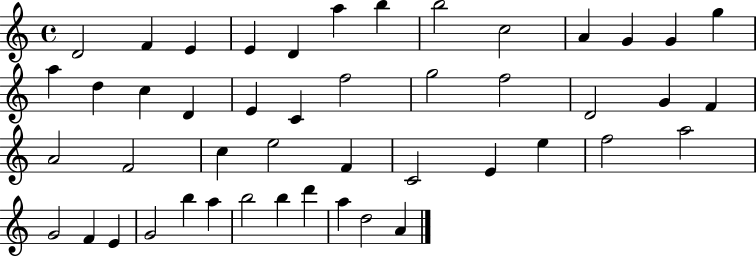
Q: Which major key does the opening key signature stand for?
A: C major